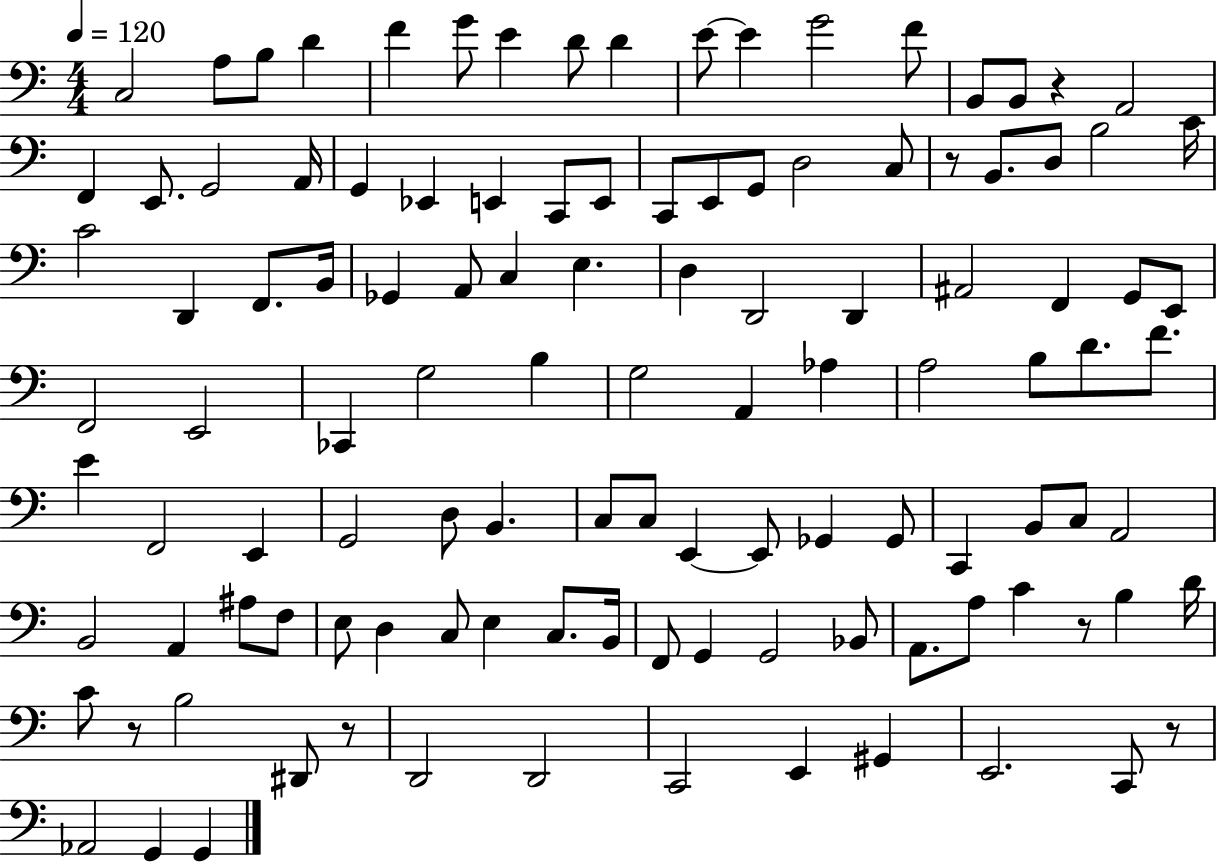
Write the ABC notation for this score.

X:1
T:
M:4/4
L:1/8
Q:1/4=120
K:C clef=bass
C,4 A, B, D2 | F2 G E2 D D2 | E- E2 G4 F | B,, B,, z2 A,,4 |
F,,2 E,,3/2 G,,4 A,,/2 | G,,2 _E,,2 =E,,2 C,, =E,, | C,, E,, G,, D,4 C, | z B,,3/2 D, B,4 C/2 |
C4 D,,2 F,,3/2 B,,/2 | _G,,2 A,, C,2 E,3 | D,2 D,,4 D,,2 | ^A,,4 F,,2 G,, E,, |
F,,4 E,,4 | _C,,2 G,4 B,2 | G,4 A,,2 _A,2 | A,4 B, D3/2 F3/2 |
E2 F,,4 E,,2 | G,,4 D, B,,3 | C, C, E,,2- E,, _G,,2 _G,, | C,,2 B,, C, A,,4 |
B,,4 A,,2 ^A, F, | E, D,2 C, E,2 C,3/2 B,,/2 | F,, G,,2 G,,4 _B,, | A,,3/2 A, C2 z B,2 D/2 |
C z B,4 ^D,, z | D,,4 D,,4 | C,,4 E,,2 ^G,,2 | E,,6 C,, z |
_A,,4 G,,2 G,,2 |]